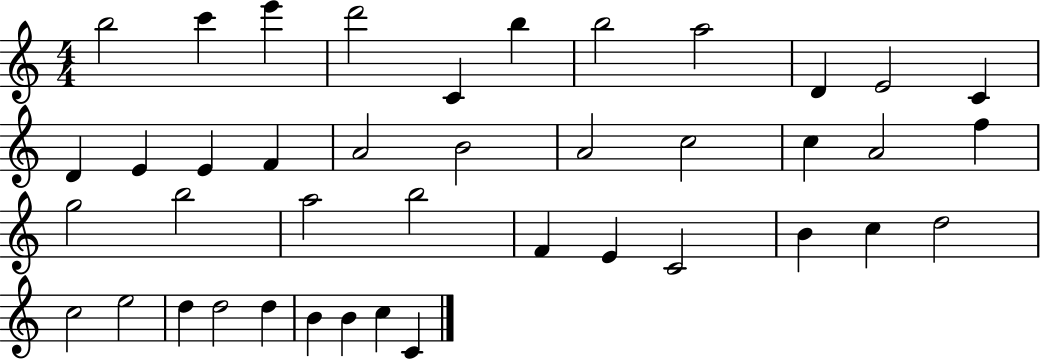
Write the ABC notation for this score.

X:1
T:
M:4/4
L:1/8
K:C
b4 c'2 e'2 | d'4 C2 b2 | b4 a4 | D2 E4 C2 |
D2 E2 E2 F2 | A4 B4 | A4 c4 | c2 A4 f2 |
g4 b4 | a4 b4 | F2 E2 C4 | B2 c2 d4 |
c4 e4 | d2 d4 d2 | B2 B2 c2 C2 |]